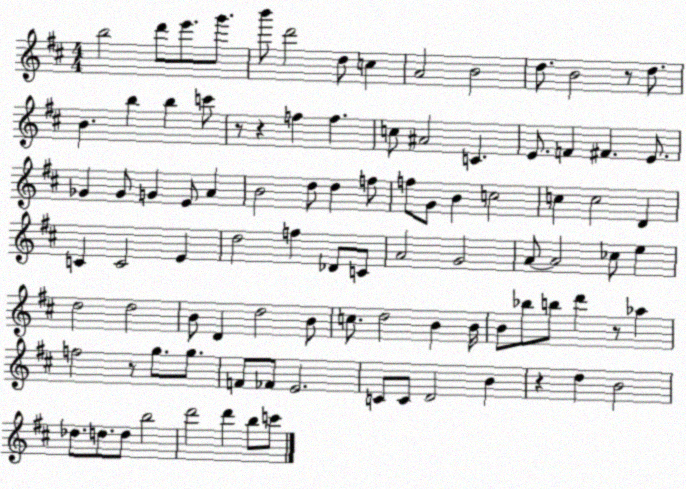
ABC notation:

X:1
T:
M:4/4
L:1/8
K:D
b4 d' e'3/2 g'3/2 | b' d'4 d =c2 | A4 B4 | d3/2 B4 z d3/2 |
B3 b2 b2 =c' | z z2 =f2 =f3 | =c ^A4 =C3 | E3/2 =F2 ^F3 E3/2 |
_G2 _G =G2 E A2 | B4 d d2 =f | =f G B2 =c4 | =c2 =c4 D2 |
=C2 =C4 E2 | d4 =f2 _D =C | A4 G4 | A- A4 _c e2 |
d4 d4 | B D2 d4 B | =c3/2 d4 B2 B/2 | B _b =b d'2 z _a2 |
=f4 z g3/2 g3/2 | =F _F E6 | =C =C D4 B2 | z2 d2 B4 |
_d3/2 =d3/2 =d b4 | d'4 d'2 b =c' |]